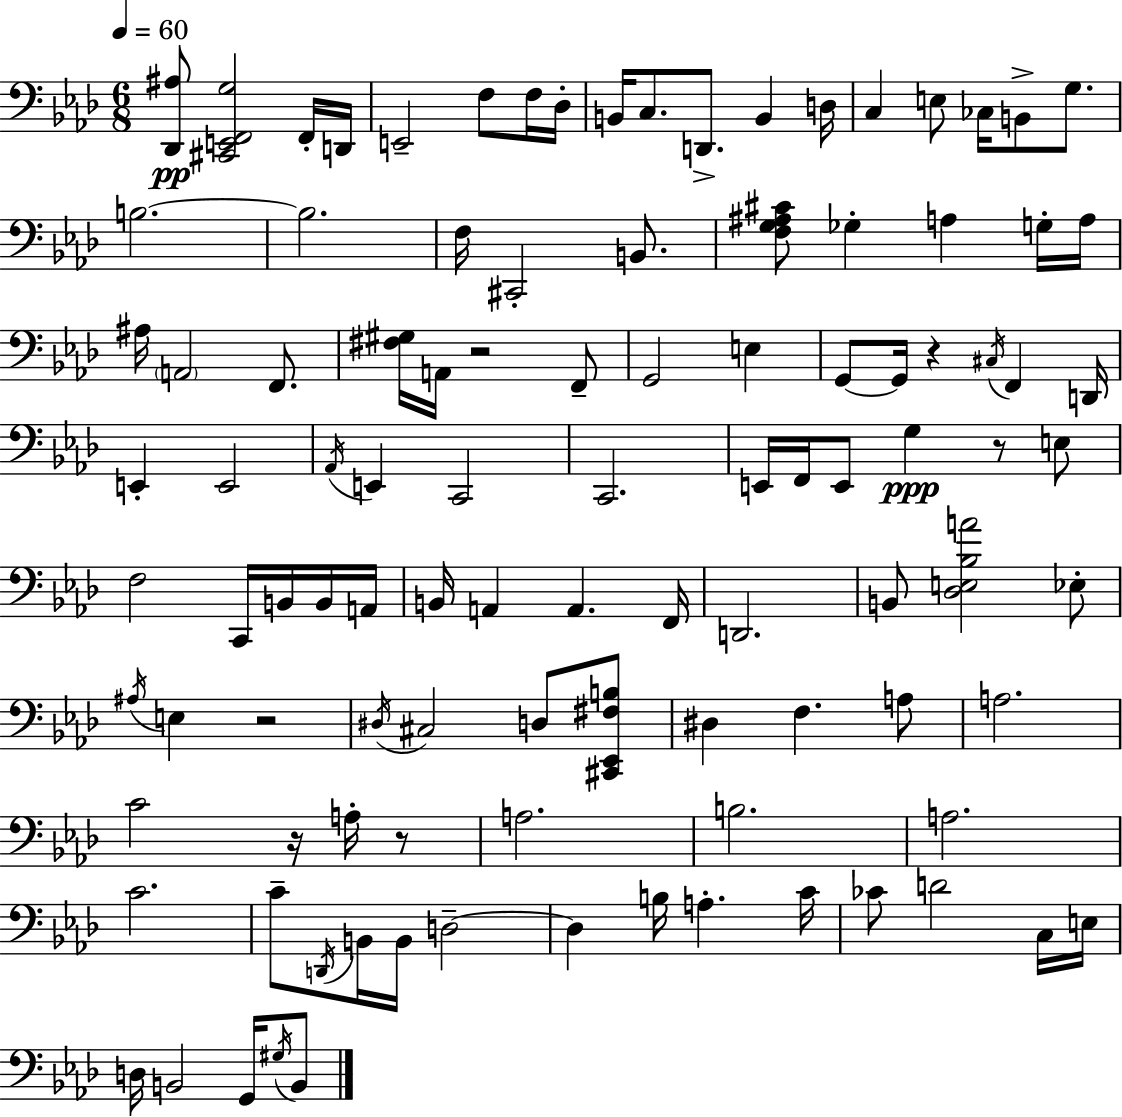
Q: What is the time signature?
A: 6/8